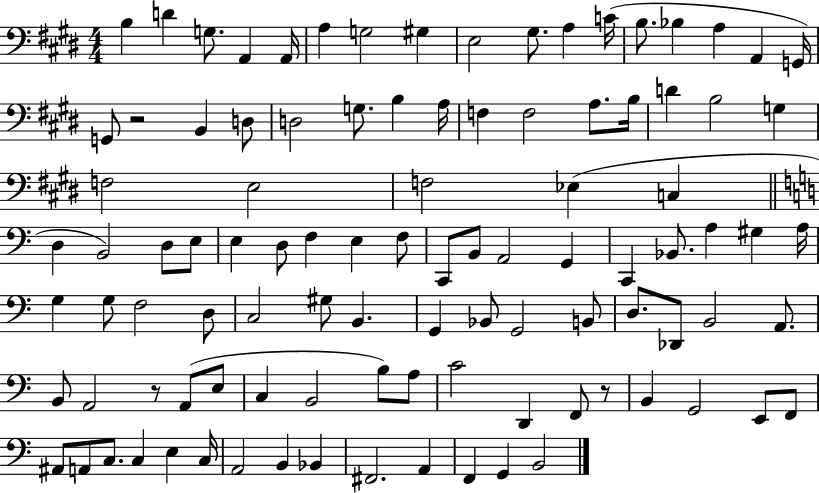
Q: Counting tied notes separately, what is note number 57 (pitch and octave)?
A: F3